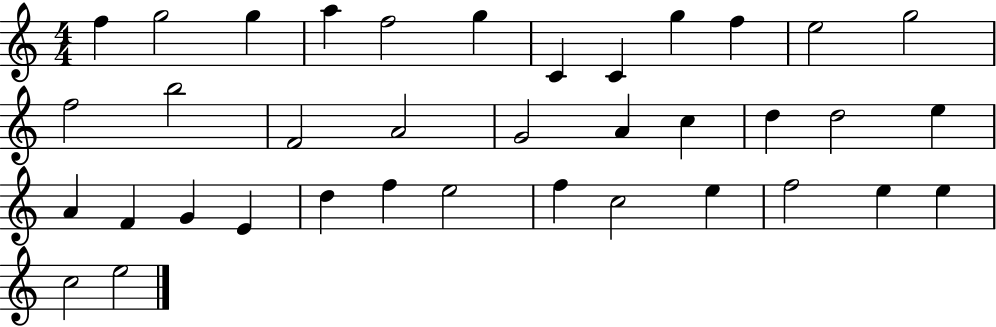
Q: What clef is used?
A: treble